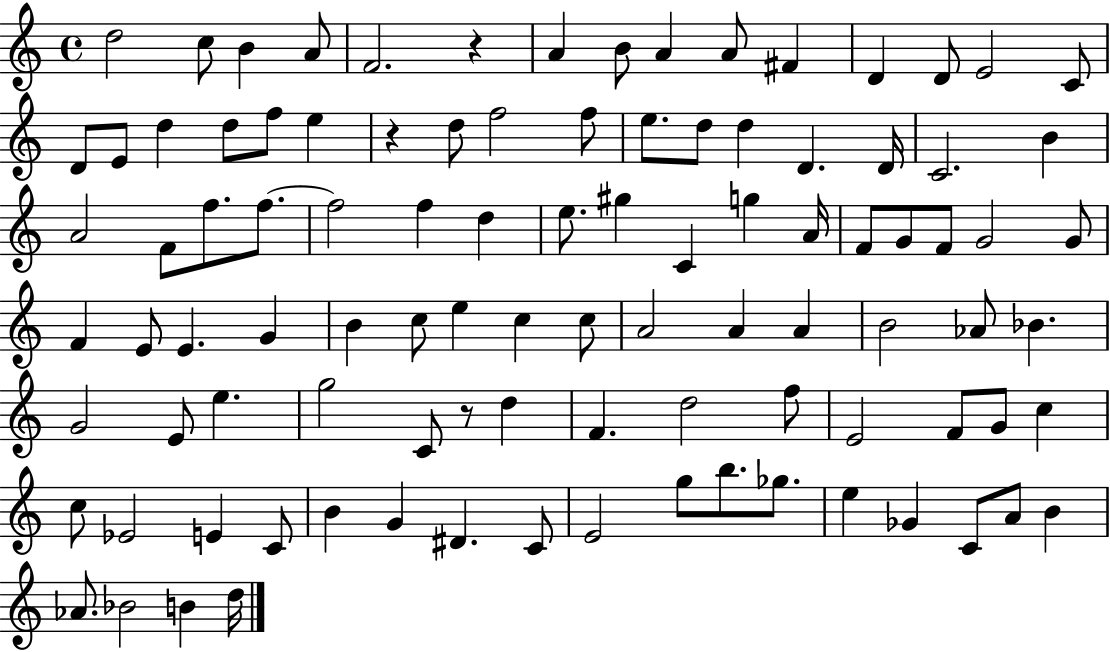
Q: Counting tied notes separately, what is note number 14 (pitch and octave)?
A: C4